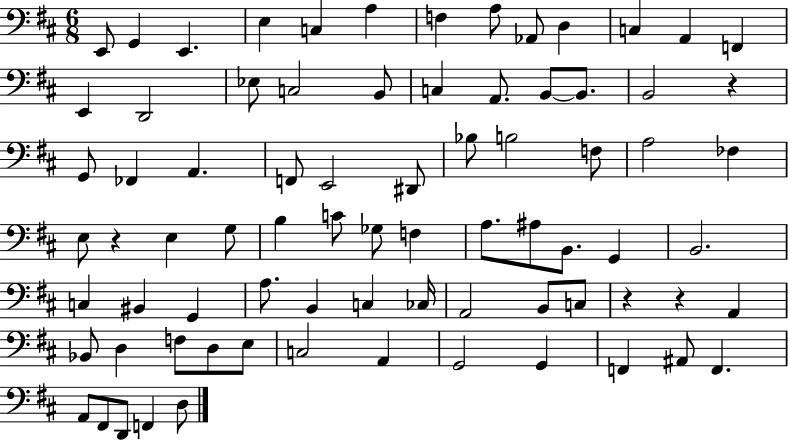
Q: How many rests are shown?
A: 4